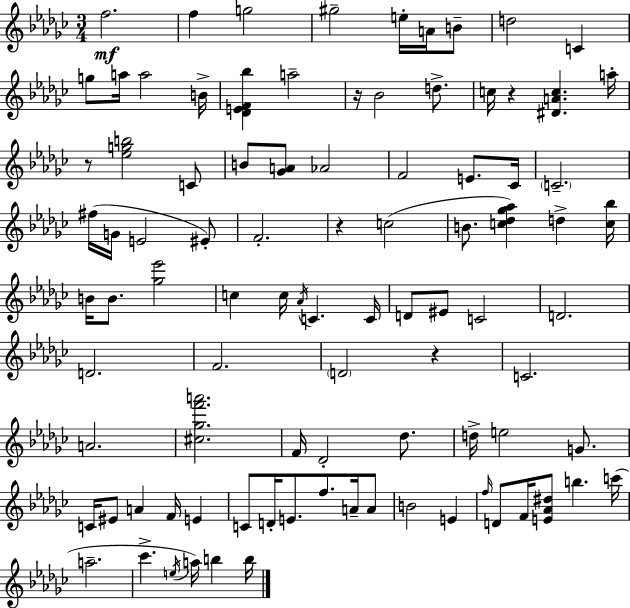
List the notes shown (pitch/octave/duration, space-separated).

F5/h. F5/q G5/h G#5/h E5/s A4/s B4/e D5/h C4/q G5/e A5/s A5/h B4/s [Db4,E4,F4,Bb5]/q A5/h R/s Bb4/h D5/e. C5/s R/q [D#4,A4,C5]/q. A5/s R/e [Eb5,G5,B5]/h C4/e B4/e [Gb4,A4]/e Ab4/h F4/h E4/e. Cb4/s C4/h. F#5/s G4/s E4/h E#4/e F4/h. R/q C5/h B4/e. [C5,Db5,Gb5,Ab5]/q D5/q [C5,Bb5]/s B4/s B4/e. [Gb5,Eb6]/h C5/q C5/s {Ab4/s} C4/q. C4/s D4/e E#4/e C4/h D4/h. D4/h. F4/h. D4/h R/q C4/h. A4/h. [C#5,Gb5,F6,A6]/h. F4/s Db4/h Db5/e. D5/s E5/h G4/e. C4/s E#4/e A4/q F4/s E4/q C4/e D4/s E4/e. F5/e. A4/s A4/e B4/h E4/q {F5/s} D4/e F4/s [E4,Ab4,D#5]/e B5/q. C6/s A5/h. Cb6/q. {E5/s} A5/s B5/q B5/s